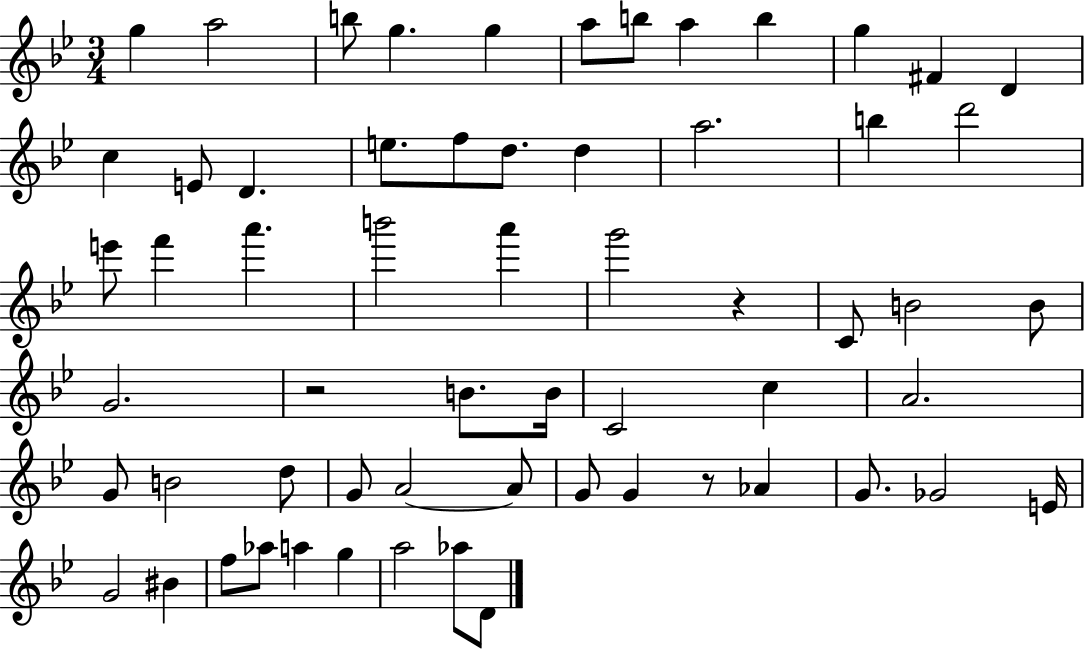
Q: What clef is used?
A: treble